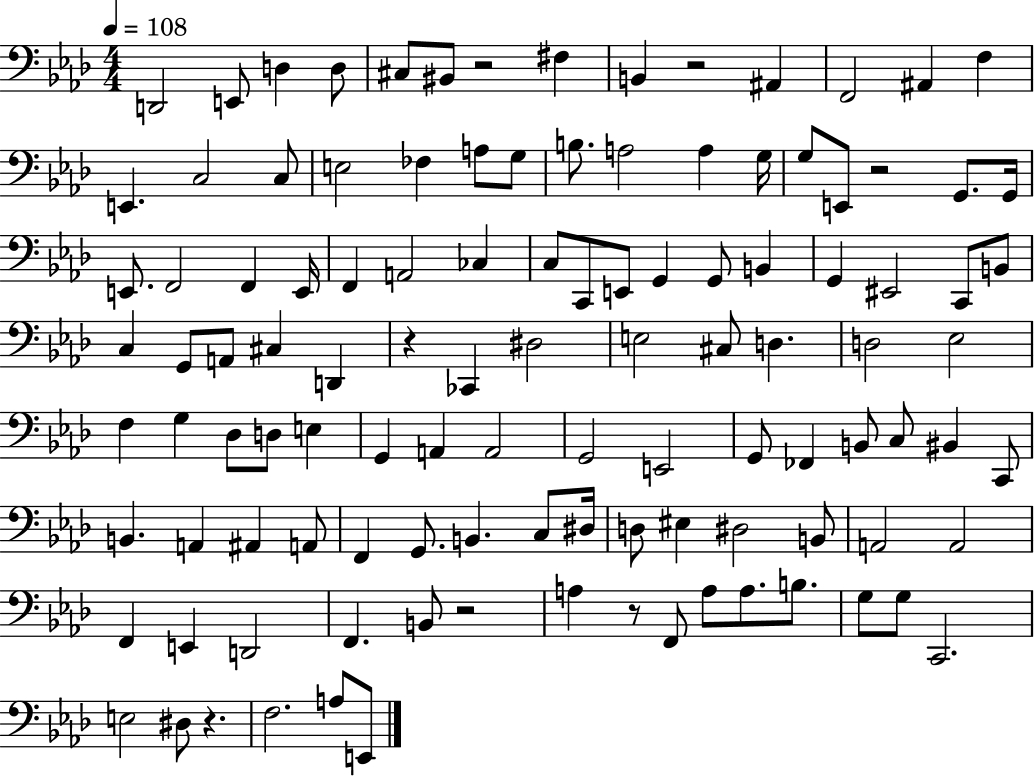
X:1
T:
M:4/4
L:1/8
Q:1/4=108
K:Ab clef=bass
=D,,4 =E,, =D,2 =D, | ^C, ^B,, z4 ^F,2 | =B,,2 z4 ^A,,2 | F,,4 ^A,,2 F,2 |
=E,,3 C,4 C, | =E,4 _F,2 =A, G, | =B,3/2 =A,4 =A,2 G,/2 | G, =E,, z4 G,,3/2 G,,/2 |
=E,,3/2 F,,4 F,,2 =E,,/2 | F,,2 =A,,4 _C,2 | C, C,, =E,, G,,2 G,, =B,,2 | G,,2 ^E,,4 C,, =B,, |
C,2 G,, =A,, ^C,2 =D,,2 | z2 _C,,2 ^D,4 | =E,4 ^C, =D,3 | =D,4 E,4 |
F,2 G,2 D, =D, =E,2 | G,,2 =A,,2 =A,,4 | G,,4 =E,,4 | G,, _F,,2 =B,, C, ^B,,2 C,, |
=B,,3 =A,,2 ^A,,2 =A,, | F,,2 G,,3/2 =B,,3 C, ^D,/2 | =D, ^E,2 ^D,4 =B,, | =A,,4 =A,,4 |
F,,2 =E,,2 =D,,4 | F,,3 =B,, z4 | =A,2 z F,, =A, =A,3/2 =B,3/2 | G, G, C,,6 |
=E,4 ^D, z3 | F,6 =A, =E,, |]